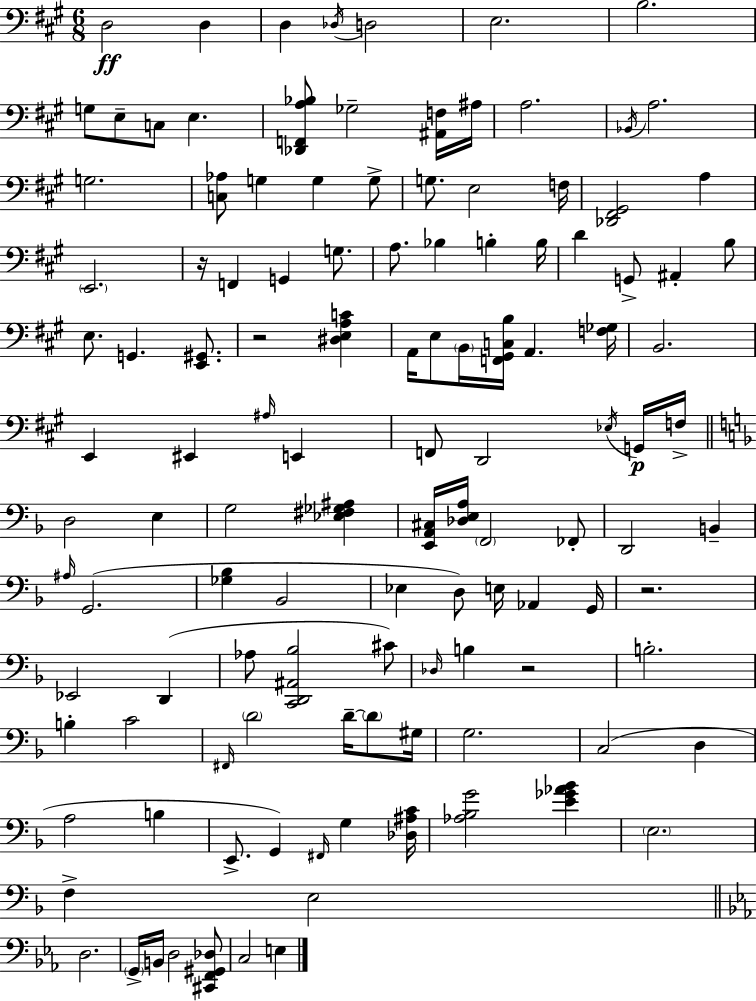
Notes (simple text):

D3/h D3/q D3/q {Db3/s} D3/h E3/h. B3/h. G3/e E3/e C3/e E3/q. [Db2,F2,A3,Bb3]/e Gb3/h [A#2,F3]/s A#3/s A3/h. {Bb2/s} A3/h. G3/h. [C3,Ab3]/e G3/q G3/q G3/e G3/e. E3/h F3/s [Db2,F#2,G#2]/h A3/q E2/h. R/s F2/q G2/q G3/e. A3/e. Bb3/q B3/q B3/s D4/q G2/e A#2/q B3/e E3/e. G2/q. [E2,G#2]/e. R/h [D#3,E3,A3,C4]/q A2/s E3/e B2/s [F2,G#2,C3,B3]/s A2/q. [F3,Gb3]/s B2/h. E2/q E#2/q {A#3/s} E2/q F2/e D2/h {Eb3/s} G2/s F3/s D3/h E3/q G3/h [Eb3,F#3,Gb3,A#3]/q [E2,A2,C#3]/s [Db3,E3,A3]/s F2/h Fb2/e D2/h B2/q {A#3/s} G2/h. [Gb3,Bb3]/q Bb2/h Eb3/q D3/e E3/s Ab2/q G2/s R/h. Eb2/h D2/q Ab3/e [C2,D2,A#2,Bb3]/h C#4/e {Db3/s} B3/q R/h B3/h. B3/q C4/h {F#2/s} D4/h D4/s D4/e G#3/s G3/h. C3/h D3/q A3/h B3/q E2/e. G2/q {F#2/s} G3/q [Db3,A#3,C4]/s [Ab3,Bb3,G4]/h [E4,Gb4,Ab4,Bb4]/q E3/h. F3/q E3/h D3/h. G2/s B2/s D3/h [C#2,F2,G#2,Db3]/e C3/h E3/q